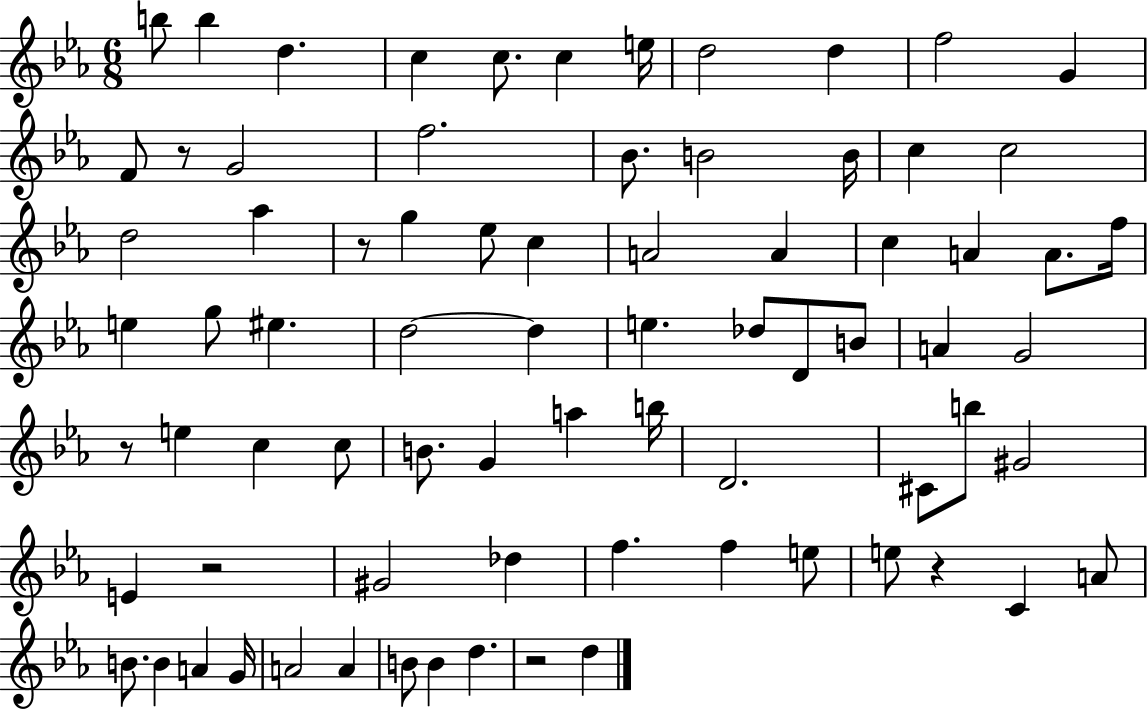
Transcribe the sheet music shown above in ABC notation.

X:1
T:
M:6/8
L:1/8
K:Eb
=b =b2 d3 | c2 c3/2 c2 =e/2 | d4 d2 | f4 G2 |
F z G4 | f6 | B3/2 =B4 =B/2 | c2 c4 |
d4 a2 | z g2 e c2 | =A4 =A2 | c2 =A2 =A3/2 f/2 |
=e2 g ^e3 | d4- d2 | =e3 _d =D =B | =A2 G4 |
z =e2 c2 c | =B3/2 G2 =a2 =b/2 | D6 | ^C =b ^G4 |
=E2 z4 | ^G4 _d2 | f3 f2 =e | =e z2 C2 =A |
=B3/2 =B2 =A2 G/2 | =A4 =A2 | =B =B2 d3 | z4 d2 |]